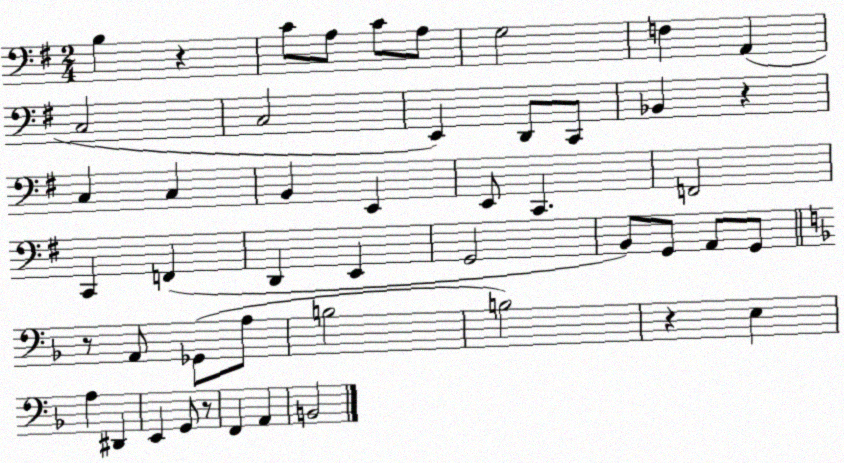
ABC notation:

X:1
T:
M:2/4
L:1/8
K:G clef=bass
B,2 z2 | C A, C A, | G,4 | =F,2 (A,,2 |
C,4 | C,4 | E,,2) D,, C,, | _B,,2 z2 |
C,2 C,2 | B,,2 E,,2 | E,, C,,3 | =F,,4 |
C,,2 (=F,,2 | D,,2 E,,2 | G,,4 | B,,) G,, A,, G,, ||
K:F clef=bass
z A,, (_G,, A, | =B,4 | =B,4) | z2 E,2 |
A,2 ^D,,2 | E,,2 G,, z | F,,2 A,,2 | =B,,4 |]